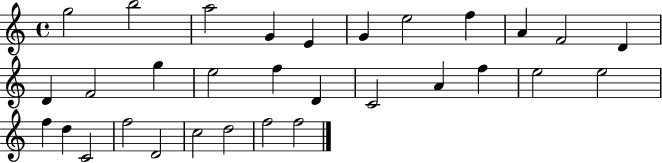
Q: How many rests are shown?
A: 0